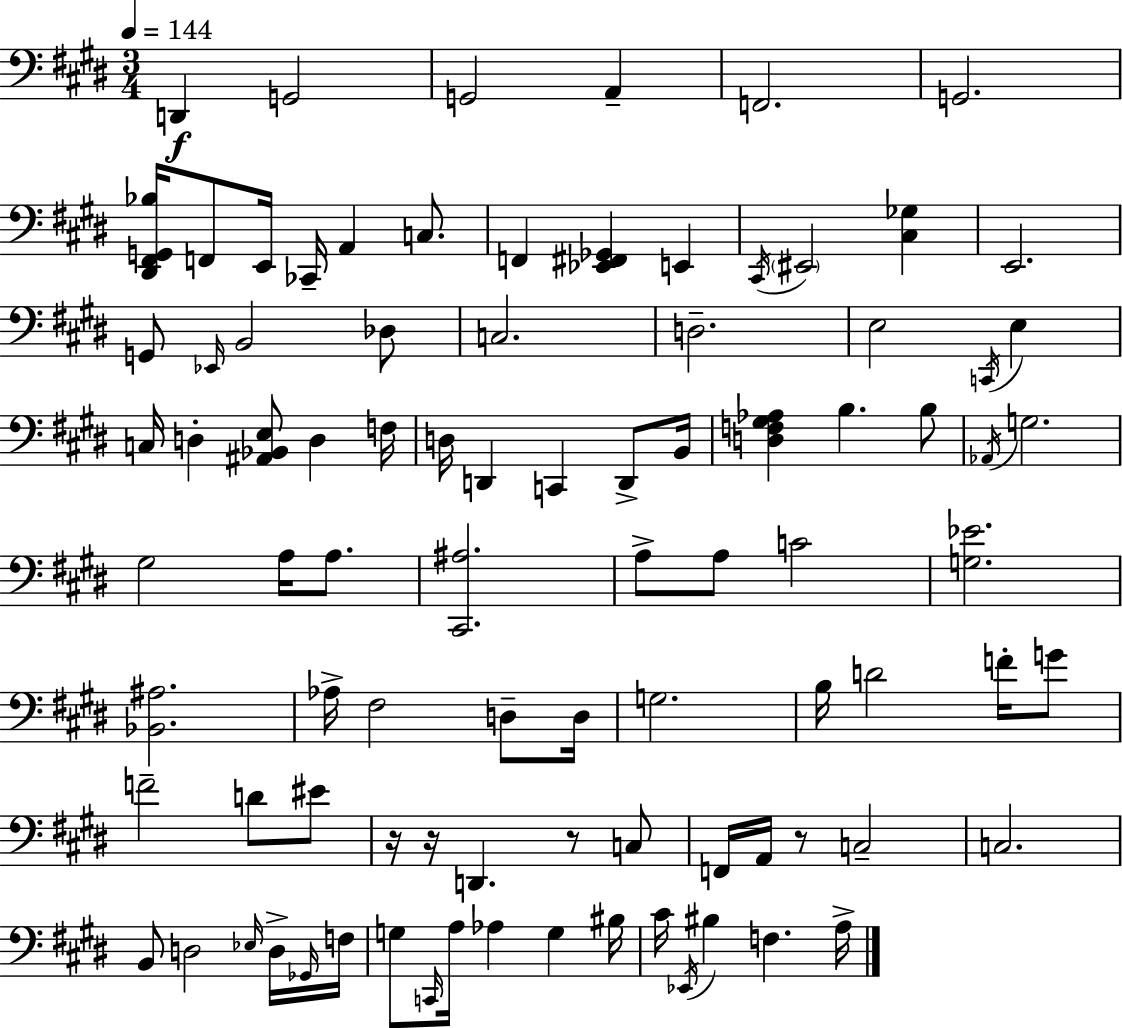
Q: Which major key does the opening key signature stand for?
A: E major